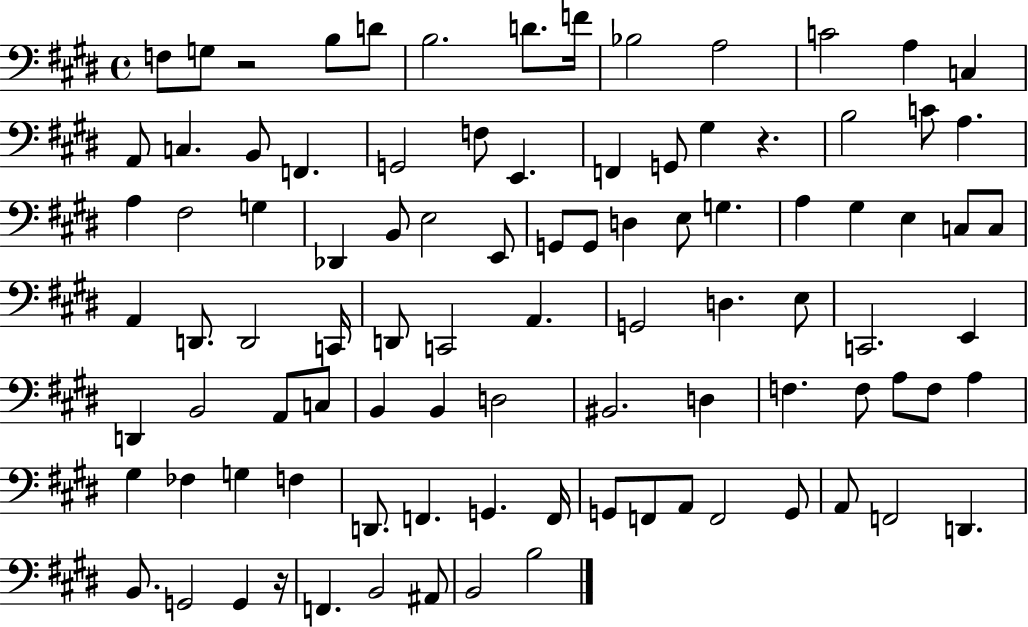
{
  \clef bass
  \time 4/4
  \defaultTimeSignature
  \key e \major
  f8 g8 r2 b8 d'8 | b2. d'8. f'16 | bes2 a2 | c'2 a4 c4 | \break a,8 c4. b,8 f,4. | g,2 f8 e,4. | f,4 g,8 gis4 r4. | b2 c'8 a4. | \break a4 fis2 g4 | des,4 b,8 e2 e,8 | g,8 g,8 d4 e8 g4. | a4 gis4 e4 c8 c8 | \break a,4 d,8. d,2 c,16 | d,8 c,2 a,4. | g,2 d4. e8 | c,2. e,4 | \break d,4 b,2 a,8 c8 | b,4 b,4 d2 | bis,2. d4 | f4. f8 a8 f8 a4 | \break gis4 fes4 g4 f4 | d,8. f,4. g,4. f,16 | g,8 f,8 a,8 f,2 g,8 | a,8 f,2 d,4. | \break b,8. g,2 g,4 r16 | f,4. b,2 ais,8 | b,2 b2 | \bar "|."
}